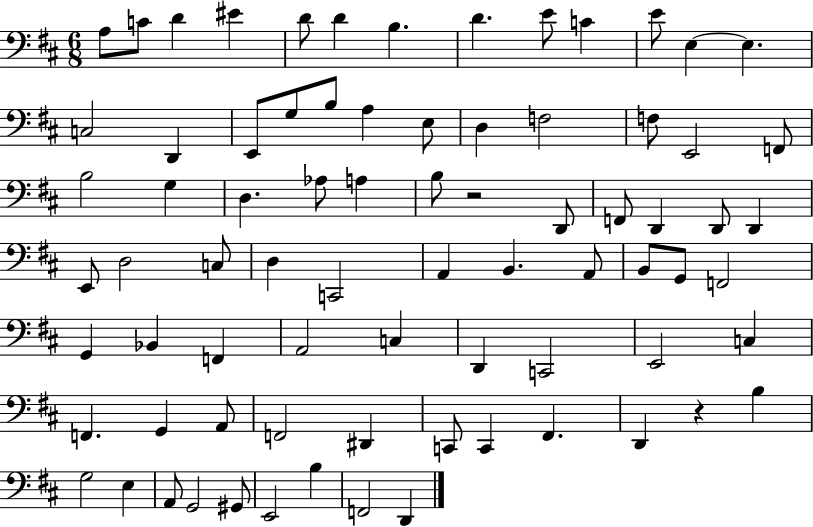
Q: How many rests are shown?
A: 2